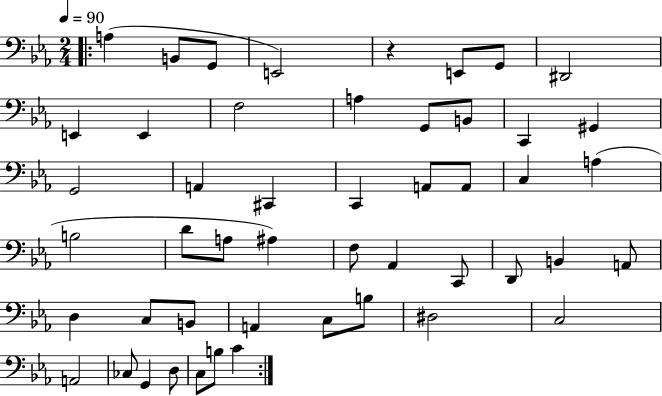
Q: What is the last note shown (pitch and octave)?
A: C4